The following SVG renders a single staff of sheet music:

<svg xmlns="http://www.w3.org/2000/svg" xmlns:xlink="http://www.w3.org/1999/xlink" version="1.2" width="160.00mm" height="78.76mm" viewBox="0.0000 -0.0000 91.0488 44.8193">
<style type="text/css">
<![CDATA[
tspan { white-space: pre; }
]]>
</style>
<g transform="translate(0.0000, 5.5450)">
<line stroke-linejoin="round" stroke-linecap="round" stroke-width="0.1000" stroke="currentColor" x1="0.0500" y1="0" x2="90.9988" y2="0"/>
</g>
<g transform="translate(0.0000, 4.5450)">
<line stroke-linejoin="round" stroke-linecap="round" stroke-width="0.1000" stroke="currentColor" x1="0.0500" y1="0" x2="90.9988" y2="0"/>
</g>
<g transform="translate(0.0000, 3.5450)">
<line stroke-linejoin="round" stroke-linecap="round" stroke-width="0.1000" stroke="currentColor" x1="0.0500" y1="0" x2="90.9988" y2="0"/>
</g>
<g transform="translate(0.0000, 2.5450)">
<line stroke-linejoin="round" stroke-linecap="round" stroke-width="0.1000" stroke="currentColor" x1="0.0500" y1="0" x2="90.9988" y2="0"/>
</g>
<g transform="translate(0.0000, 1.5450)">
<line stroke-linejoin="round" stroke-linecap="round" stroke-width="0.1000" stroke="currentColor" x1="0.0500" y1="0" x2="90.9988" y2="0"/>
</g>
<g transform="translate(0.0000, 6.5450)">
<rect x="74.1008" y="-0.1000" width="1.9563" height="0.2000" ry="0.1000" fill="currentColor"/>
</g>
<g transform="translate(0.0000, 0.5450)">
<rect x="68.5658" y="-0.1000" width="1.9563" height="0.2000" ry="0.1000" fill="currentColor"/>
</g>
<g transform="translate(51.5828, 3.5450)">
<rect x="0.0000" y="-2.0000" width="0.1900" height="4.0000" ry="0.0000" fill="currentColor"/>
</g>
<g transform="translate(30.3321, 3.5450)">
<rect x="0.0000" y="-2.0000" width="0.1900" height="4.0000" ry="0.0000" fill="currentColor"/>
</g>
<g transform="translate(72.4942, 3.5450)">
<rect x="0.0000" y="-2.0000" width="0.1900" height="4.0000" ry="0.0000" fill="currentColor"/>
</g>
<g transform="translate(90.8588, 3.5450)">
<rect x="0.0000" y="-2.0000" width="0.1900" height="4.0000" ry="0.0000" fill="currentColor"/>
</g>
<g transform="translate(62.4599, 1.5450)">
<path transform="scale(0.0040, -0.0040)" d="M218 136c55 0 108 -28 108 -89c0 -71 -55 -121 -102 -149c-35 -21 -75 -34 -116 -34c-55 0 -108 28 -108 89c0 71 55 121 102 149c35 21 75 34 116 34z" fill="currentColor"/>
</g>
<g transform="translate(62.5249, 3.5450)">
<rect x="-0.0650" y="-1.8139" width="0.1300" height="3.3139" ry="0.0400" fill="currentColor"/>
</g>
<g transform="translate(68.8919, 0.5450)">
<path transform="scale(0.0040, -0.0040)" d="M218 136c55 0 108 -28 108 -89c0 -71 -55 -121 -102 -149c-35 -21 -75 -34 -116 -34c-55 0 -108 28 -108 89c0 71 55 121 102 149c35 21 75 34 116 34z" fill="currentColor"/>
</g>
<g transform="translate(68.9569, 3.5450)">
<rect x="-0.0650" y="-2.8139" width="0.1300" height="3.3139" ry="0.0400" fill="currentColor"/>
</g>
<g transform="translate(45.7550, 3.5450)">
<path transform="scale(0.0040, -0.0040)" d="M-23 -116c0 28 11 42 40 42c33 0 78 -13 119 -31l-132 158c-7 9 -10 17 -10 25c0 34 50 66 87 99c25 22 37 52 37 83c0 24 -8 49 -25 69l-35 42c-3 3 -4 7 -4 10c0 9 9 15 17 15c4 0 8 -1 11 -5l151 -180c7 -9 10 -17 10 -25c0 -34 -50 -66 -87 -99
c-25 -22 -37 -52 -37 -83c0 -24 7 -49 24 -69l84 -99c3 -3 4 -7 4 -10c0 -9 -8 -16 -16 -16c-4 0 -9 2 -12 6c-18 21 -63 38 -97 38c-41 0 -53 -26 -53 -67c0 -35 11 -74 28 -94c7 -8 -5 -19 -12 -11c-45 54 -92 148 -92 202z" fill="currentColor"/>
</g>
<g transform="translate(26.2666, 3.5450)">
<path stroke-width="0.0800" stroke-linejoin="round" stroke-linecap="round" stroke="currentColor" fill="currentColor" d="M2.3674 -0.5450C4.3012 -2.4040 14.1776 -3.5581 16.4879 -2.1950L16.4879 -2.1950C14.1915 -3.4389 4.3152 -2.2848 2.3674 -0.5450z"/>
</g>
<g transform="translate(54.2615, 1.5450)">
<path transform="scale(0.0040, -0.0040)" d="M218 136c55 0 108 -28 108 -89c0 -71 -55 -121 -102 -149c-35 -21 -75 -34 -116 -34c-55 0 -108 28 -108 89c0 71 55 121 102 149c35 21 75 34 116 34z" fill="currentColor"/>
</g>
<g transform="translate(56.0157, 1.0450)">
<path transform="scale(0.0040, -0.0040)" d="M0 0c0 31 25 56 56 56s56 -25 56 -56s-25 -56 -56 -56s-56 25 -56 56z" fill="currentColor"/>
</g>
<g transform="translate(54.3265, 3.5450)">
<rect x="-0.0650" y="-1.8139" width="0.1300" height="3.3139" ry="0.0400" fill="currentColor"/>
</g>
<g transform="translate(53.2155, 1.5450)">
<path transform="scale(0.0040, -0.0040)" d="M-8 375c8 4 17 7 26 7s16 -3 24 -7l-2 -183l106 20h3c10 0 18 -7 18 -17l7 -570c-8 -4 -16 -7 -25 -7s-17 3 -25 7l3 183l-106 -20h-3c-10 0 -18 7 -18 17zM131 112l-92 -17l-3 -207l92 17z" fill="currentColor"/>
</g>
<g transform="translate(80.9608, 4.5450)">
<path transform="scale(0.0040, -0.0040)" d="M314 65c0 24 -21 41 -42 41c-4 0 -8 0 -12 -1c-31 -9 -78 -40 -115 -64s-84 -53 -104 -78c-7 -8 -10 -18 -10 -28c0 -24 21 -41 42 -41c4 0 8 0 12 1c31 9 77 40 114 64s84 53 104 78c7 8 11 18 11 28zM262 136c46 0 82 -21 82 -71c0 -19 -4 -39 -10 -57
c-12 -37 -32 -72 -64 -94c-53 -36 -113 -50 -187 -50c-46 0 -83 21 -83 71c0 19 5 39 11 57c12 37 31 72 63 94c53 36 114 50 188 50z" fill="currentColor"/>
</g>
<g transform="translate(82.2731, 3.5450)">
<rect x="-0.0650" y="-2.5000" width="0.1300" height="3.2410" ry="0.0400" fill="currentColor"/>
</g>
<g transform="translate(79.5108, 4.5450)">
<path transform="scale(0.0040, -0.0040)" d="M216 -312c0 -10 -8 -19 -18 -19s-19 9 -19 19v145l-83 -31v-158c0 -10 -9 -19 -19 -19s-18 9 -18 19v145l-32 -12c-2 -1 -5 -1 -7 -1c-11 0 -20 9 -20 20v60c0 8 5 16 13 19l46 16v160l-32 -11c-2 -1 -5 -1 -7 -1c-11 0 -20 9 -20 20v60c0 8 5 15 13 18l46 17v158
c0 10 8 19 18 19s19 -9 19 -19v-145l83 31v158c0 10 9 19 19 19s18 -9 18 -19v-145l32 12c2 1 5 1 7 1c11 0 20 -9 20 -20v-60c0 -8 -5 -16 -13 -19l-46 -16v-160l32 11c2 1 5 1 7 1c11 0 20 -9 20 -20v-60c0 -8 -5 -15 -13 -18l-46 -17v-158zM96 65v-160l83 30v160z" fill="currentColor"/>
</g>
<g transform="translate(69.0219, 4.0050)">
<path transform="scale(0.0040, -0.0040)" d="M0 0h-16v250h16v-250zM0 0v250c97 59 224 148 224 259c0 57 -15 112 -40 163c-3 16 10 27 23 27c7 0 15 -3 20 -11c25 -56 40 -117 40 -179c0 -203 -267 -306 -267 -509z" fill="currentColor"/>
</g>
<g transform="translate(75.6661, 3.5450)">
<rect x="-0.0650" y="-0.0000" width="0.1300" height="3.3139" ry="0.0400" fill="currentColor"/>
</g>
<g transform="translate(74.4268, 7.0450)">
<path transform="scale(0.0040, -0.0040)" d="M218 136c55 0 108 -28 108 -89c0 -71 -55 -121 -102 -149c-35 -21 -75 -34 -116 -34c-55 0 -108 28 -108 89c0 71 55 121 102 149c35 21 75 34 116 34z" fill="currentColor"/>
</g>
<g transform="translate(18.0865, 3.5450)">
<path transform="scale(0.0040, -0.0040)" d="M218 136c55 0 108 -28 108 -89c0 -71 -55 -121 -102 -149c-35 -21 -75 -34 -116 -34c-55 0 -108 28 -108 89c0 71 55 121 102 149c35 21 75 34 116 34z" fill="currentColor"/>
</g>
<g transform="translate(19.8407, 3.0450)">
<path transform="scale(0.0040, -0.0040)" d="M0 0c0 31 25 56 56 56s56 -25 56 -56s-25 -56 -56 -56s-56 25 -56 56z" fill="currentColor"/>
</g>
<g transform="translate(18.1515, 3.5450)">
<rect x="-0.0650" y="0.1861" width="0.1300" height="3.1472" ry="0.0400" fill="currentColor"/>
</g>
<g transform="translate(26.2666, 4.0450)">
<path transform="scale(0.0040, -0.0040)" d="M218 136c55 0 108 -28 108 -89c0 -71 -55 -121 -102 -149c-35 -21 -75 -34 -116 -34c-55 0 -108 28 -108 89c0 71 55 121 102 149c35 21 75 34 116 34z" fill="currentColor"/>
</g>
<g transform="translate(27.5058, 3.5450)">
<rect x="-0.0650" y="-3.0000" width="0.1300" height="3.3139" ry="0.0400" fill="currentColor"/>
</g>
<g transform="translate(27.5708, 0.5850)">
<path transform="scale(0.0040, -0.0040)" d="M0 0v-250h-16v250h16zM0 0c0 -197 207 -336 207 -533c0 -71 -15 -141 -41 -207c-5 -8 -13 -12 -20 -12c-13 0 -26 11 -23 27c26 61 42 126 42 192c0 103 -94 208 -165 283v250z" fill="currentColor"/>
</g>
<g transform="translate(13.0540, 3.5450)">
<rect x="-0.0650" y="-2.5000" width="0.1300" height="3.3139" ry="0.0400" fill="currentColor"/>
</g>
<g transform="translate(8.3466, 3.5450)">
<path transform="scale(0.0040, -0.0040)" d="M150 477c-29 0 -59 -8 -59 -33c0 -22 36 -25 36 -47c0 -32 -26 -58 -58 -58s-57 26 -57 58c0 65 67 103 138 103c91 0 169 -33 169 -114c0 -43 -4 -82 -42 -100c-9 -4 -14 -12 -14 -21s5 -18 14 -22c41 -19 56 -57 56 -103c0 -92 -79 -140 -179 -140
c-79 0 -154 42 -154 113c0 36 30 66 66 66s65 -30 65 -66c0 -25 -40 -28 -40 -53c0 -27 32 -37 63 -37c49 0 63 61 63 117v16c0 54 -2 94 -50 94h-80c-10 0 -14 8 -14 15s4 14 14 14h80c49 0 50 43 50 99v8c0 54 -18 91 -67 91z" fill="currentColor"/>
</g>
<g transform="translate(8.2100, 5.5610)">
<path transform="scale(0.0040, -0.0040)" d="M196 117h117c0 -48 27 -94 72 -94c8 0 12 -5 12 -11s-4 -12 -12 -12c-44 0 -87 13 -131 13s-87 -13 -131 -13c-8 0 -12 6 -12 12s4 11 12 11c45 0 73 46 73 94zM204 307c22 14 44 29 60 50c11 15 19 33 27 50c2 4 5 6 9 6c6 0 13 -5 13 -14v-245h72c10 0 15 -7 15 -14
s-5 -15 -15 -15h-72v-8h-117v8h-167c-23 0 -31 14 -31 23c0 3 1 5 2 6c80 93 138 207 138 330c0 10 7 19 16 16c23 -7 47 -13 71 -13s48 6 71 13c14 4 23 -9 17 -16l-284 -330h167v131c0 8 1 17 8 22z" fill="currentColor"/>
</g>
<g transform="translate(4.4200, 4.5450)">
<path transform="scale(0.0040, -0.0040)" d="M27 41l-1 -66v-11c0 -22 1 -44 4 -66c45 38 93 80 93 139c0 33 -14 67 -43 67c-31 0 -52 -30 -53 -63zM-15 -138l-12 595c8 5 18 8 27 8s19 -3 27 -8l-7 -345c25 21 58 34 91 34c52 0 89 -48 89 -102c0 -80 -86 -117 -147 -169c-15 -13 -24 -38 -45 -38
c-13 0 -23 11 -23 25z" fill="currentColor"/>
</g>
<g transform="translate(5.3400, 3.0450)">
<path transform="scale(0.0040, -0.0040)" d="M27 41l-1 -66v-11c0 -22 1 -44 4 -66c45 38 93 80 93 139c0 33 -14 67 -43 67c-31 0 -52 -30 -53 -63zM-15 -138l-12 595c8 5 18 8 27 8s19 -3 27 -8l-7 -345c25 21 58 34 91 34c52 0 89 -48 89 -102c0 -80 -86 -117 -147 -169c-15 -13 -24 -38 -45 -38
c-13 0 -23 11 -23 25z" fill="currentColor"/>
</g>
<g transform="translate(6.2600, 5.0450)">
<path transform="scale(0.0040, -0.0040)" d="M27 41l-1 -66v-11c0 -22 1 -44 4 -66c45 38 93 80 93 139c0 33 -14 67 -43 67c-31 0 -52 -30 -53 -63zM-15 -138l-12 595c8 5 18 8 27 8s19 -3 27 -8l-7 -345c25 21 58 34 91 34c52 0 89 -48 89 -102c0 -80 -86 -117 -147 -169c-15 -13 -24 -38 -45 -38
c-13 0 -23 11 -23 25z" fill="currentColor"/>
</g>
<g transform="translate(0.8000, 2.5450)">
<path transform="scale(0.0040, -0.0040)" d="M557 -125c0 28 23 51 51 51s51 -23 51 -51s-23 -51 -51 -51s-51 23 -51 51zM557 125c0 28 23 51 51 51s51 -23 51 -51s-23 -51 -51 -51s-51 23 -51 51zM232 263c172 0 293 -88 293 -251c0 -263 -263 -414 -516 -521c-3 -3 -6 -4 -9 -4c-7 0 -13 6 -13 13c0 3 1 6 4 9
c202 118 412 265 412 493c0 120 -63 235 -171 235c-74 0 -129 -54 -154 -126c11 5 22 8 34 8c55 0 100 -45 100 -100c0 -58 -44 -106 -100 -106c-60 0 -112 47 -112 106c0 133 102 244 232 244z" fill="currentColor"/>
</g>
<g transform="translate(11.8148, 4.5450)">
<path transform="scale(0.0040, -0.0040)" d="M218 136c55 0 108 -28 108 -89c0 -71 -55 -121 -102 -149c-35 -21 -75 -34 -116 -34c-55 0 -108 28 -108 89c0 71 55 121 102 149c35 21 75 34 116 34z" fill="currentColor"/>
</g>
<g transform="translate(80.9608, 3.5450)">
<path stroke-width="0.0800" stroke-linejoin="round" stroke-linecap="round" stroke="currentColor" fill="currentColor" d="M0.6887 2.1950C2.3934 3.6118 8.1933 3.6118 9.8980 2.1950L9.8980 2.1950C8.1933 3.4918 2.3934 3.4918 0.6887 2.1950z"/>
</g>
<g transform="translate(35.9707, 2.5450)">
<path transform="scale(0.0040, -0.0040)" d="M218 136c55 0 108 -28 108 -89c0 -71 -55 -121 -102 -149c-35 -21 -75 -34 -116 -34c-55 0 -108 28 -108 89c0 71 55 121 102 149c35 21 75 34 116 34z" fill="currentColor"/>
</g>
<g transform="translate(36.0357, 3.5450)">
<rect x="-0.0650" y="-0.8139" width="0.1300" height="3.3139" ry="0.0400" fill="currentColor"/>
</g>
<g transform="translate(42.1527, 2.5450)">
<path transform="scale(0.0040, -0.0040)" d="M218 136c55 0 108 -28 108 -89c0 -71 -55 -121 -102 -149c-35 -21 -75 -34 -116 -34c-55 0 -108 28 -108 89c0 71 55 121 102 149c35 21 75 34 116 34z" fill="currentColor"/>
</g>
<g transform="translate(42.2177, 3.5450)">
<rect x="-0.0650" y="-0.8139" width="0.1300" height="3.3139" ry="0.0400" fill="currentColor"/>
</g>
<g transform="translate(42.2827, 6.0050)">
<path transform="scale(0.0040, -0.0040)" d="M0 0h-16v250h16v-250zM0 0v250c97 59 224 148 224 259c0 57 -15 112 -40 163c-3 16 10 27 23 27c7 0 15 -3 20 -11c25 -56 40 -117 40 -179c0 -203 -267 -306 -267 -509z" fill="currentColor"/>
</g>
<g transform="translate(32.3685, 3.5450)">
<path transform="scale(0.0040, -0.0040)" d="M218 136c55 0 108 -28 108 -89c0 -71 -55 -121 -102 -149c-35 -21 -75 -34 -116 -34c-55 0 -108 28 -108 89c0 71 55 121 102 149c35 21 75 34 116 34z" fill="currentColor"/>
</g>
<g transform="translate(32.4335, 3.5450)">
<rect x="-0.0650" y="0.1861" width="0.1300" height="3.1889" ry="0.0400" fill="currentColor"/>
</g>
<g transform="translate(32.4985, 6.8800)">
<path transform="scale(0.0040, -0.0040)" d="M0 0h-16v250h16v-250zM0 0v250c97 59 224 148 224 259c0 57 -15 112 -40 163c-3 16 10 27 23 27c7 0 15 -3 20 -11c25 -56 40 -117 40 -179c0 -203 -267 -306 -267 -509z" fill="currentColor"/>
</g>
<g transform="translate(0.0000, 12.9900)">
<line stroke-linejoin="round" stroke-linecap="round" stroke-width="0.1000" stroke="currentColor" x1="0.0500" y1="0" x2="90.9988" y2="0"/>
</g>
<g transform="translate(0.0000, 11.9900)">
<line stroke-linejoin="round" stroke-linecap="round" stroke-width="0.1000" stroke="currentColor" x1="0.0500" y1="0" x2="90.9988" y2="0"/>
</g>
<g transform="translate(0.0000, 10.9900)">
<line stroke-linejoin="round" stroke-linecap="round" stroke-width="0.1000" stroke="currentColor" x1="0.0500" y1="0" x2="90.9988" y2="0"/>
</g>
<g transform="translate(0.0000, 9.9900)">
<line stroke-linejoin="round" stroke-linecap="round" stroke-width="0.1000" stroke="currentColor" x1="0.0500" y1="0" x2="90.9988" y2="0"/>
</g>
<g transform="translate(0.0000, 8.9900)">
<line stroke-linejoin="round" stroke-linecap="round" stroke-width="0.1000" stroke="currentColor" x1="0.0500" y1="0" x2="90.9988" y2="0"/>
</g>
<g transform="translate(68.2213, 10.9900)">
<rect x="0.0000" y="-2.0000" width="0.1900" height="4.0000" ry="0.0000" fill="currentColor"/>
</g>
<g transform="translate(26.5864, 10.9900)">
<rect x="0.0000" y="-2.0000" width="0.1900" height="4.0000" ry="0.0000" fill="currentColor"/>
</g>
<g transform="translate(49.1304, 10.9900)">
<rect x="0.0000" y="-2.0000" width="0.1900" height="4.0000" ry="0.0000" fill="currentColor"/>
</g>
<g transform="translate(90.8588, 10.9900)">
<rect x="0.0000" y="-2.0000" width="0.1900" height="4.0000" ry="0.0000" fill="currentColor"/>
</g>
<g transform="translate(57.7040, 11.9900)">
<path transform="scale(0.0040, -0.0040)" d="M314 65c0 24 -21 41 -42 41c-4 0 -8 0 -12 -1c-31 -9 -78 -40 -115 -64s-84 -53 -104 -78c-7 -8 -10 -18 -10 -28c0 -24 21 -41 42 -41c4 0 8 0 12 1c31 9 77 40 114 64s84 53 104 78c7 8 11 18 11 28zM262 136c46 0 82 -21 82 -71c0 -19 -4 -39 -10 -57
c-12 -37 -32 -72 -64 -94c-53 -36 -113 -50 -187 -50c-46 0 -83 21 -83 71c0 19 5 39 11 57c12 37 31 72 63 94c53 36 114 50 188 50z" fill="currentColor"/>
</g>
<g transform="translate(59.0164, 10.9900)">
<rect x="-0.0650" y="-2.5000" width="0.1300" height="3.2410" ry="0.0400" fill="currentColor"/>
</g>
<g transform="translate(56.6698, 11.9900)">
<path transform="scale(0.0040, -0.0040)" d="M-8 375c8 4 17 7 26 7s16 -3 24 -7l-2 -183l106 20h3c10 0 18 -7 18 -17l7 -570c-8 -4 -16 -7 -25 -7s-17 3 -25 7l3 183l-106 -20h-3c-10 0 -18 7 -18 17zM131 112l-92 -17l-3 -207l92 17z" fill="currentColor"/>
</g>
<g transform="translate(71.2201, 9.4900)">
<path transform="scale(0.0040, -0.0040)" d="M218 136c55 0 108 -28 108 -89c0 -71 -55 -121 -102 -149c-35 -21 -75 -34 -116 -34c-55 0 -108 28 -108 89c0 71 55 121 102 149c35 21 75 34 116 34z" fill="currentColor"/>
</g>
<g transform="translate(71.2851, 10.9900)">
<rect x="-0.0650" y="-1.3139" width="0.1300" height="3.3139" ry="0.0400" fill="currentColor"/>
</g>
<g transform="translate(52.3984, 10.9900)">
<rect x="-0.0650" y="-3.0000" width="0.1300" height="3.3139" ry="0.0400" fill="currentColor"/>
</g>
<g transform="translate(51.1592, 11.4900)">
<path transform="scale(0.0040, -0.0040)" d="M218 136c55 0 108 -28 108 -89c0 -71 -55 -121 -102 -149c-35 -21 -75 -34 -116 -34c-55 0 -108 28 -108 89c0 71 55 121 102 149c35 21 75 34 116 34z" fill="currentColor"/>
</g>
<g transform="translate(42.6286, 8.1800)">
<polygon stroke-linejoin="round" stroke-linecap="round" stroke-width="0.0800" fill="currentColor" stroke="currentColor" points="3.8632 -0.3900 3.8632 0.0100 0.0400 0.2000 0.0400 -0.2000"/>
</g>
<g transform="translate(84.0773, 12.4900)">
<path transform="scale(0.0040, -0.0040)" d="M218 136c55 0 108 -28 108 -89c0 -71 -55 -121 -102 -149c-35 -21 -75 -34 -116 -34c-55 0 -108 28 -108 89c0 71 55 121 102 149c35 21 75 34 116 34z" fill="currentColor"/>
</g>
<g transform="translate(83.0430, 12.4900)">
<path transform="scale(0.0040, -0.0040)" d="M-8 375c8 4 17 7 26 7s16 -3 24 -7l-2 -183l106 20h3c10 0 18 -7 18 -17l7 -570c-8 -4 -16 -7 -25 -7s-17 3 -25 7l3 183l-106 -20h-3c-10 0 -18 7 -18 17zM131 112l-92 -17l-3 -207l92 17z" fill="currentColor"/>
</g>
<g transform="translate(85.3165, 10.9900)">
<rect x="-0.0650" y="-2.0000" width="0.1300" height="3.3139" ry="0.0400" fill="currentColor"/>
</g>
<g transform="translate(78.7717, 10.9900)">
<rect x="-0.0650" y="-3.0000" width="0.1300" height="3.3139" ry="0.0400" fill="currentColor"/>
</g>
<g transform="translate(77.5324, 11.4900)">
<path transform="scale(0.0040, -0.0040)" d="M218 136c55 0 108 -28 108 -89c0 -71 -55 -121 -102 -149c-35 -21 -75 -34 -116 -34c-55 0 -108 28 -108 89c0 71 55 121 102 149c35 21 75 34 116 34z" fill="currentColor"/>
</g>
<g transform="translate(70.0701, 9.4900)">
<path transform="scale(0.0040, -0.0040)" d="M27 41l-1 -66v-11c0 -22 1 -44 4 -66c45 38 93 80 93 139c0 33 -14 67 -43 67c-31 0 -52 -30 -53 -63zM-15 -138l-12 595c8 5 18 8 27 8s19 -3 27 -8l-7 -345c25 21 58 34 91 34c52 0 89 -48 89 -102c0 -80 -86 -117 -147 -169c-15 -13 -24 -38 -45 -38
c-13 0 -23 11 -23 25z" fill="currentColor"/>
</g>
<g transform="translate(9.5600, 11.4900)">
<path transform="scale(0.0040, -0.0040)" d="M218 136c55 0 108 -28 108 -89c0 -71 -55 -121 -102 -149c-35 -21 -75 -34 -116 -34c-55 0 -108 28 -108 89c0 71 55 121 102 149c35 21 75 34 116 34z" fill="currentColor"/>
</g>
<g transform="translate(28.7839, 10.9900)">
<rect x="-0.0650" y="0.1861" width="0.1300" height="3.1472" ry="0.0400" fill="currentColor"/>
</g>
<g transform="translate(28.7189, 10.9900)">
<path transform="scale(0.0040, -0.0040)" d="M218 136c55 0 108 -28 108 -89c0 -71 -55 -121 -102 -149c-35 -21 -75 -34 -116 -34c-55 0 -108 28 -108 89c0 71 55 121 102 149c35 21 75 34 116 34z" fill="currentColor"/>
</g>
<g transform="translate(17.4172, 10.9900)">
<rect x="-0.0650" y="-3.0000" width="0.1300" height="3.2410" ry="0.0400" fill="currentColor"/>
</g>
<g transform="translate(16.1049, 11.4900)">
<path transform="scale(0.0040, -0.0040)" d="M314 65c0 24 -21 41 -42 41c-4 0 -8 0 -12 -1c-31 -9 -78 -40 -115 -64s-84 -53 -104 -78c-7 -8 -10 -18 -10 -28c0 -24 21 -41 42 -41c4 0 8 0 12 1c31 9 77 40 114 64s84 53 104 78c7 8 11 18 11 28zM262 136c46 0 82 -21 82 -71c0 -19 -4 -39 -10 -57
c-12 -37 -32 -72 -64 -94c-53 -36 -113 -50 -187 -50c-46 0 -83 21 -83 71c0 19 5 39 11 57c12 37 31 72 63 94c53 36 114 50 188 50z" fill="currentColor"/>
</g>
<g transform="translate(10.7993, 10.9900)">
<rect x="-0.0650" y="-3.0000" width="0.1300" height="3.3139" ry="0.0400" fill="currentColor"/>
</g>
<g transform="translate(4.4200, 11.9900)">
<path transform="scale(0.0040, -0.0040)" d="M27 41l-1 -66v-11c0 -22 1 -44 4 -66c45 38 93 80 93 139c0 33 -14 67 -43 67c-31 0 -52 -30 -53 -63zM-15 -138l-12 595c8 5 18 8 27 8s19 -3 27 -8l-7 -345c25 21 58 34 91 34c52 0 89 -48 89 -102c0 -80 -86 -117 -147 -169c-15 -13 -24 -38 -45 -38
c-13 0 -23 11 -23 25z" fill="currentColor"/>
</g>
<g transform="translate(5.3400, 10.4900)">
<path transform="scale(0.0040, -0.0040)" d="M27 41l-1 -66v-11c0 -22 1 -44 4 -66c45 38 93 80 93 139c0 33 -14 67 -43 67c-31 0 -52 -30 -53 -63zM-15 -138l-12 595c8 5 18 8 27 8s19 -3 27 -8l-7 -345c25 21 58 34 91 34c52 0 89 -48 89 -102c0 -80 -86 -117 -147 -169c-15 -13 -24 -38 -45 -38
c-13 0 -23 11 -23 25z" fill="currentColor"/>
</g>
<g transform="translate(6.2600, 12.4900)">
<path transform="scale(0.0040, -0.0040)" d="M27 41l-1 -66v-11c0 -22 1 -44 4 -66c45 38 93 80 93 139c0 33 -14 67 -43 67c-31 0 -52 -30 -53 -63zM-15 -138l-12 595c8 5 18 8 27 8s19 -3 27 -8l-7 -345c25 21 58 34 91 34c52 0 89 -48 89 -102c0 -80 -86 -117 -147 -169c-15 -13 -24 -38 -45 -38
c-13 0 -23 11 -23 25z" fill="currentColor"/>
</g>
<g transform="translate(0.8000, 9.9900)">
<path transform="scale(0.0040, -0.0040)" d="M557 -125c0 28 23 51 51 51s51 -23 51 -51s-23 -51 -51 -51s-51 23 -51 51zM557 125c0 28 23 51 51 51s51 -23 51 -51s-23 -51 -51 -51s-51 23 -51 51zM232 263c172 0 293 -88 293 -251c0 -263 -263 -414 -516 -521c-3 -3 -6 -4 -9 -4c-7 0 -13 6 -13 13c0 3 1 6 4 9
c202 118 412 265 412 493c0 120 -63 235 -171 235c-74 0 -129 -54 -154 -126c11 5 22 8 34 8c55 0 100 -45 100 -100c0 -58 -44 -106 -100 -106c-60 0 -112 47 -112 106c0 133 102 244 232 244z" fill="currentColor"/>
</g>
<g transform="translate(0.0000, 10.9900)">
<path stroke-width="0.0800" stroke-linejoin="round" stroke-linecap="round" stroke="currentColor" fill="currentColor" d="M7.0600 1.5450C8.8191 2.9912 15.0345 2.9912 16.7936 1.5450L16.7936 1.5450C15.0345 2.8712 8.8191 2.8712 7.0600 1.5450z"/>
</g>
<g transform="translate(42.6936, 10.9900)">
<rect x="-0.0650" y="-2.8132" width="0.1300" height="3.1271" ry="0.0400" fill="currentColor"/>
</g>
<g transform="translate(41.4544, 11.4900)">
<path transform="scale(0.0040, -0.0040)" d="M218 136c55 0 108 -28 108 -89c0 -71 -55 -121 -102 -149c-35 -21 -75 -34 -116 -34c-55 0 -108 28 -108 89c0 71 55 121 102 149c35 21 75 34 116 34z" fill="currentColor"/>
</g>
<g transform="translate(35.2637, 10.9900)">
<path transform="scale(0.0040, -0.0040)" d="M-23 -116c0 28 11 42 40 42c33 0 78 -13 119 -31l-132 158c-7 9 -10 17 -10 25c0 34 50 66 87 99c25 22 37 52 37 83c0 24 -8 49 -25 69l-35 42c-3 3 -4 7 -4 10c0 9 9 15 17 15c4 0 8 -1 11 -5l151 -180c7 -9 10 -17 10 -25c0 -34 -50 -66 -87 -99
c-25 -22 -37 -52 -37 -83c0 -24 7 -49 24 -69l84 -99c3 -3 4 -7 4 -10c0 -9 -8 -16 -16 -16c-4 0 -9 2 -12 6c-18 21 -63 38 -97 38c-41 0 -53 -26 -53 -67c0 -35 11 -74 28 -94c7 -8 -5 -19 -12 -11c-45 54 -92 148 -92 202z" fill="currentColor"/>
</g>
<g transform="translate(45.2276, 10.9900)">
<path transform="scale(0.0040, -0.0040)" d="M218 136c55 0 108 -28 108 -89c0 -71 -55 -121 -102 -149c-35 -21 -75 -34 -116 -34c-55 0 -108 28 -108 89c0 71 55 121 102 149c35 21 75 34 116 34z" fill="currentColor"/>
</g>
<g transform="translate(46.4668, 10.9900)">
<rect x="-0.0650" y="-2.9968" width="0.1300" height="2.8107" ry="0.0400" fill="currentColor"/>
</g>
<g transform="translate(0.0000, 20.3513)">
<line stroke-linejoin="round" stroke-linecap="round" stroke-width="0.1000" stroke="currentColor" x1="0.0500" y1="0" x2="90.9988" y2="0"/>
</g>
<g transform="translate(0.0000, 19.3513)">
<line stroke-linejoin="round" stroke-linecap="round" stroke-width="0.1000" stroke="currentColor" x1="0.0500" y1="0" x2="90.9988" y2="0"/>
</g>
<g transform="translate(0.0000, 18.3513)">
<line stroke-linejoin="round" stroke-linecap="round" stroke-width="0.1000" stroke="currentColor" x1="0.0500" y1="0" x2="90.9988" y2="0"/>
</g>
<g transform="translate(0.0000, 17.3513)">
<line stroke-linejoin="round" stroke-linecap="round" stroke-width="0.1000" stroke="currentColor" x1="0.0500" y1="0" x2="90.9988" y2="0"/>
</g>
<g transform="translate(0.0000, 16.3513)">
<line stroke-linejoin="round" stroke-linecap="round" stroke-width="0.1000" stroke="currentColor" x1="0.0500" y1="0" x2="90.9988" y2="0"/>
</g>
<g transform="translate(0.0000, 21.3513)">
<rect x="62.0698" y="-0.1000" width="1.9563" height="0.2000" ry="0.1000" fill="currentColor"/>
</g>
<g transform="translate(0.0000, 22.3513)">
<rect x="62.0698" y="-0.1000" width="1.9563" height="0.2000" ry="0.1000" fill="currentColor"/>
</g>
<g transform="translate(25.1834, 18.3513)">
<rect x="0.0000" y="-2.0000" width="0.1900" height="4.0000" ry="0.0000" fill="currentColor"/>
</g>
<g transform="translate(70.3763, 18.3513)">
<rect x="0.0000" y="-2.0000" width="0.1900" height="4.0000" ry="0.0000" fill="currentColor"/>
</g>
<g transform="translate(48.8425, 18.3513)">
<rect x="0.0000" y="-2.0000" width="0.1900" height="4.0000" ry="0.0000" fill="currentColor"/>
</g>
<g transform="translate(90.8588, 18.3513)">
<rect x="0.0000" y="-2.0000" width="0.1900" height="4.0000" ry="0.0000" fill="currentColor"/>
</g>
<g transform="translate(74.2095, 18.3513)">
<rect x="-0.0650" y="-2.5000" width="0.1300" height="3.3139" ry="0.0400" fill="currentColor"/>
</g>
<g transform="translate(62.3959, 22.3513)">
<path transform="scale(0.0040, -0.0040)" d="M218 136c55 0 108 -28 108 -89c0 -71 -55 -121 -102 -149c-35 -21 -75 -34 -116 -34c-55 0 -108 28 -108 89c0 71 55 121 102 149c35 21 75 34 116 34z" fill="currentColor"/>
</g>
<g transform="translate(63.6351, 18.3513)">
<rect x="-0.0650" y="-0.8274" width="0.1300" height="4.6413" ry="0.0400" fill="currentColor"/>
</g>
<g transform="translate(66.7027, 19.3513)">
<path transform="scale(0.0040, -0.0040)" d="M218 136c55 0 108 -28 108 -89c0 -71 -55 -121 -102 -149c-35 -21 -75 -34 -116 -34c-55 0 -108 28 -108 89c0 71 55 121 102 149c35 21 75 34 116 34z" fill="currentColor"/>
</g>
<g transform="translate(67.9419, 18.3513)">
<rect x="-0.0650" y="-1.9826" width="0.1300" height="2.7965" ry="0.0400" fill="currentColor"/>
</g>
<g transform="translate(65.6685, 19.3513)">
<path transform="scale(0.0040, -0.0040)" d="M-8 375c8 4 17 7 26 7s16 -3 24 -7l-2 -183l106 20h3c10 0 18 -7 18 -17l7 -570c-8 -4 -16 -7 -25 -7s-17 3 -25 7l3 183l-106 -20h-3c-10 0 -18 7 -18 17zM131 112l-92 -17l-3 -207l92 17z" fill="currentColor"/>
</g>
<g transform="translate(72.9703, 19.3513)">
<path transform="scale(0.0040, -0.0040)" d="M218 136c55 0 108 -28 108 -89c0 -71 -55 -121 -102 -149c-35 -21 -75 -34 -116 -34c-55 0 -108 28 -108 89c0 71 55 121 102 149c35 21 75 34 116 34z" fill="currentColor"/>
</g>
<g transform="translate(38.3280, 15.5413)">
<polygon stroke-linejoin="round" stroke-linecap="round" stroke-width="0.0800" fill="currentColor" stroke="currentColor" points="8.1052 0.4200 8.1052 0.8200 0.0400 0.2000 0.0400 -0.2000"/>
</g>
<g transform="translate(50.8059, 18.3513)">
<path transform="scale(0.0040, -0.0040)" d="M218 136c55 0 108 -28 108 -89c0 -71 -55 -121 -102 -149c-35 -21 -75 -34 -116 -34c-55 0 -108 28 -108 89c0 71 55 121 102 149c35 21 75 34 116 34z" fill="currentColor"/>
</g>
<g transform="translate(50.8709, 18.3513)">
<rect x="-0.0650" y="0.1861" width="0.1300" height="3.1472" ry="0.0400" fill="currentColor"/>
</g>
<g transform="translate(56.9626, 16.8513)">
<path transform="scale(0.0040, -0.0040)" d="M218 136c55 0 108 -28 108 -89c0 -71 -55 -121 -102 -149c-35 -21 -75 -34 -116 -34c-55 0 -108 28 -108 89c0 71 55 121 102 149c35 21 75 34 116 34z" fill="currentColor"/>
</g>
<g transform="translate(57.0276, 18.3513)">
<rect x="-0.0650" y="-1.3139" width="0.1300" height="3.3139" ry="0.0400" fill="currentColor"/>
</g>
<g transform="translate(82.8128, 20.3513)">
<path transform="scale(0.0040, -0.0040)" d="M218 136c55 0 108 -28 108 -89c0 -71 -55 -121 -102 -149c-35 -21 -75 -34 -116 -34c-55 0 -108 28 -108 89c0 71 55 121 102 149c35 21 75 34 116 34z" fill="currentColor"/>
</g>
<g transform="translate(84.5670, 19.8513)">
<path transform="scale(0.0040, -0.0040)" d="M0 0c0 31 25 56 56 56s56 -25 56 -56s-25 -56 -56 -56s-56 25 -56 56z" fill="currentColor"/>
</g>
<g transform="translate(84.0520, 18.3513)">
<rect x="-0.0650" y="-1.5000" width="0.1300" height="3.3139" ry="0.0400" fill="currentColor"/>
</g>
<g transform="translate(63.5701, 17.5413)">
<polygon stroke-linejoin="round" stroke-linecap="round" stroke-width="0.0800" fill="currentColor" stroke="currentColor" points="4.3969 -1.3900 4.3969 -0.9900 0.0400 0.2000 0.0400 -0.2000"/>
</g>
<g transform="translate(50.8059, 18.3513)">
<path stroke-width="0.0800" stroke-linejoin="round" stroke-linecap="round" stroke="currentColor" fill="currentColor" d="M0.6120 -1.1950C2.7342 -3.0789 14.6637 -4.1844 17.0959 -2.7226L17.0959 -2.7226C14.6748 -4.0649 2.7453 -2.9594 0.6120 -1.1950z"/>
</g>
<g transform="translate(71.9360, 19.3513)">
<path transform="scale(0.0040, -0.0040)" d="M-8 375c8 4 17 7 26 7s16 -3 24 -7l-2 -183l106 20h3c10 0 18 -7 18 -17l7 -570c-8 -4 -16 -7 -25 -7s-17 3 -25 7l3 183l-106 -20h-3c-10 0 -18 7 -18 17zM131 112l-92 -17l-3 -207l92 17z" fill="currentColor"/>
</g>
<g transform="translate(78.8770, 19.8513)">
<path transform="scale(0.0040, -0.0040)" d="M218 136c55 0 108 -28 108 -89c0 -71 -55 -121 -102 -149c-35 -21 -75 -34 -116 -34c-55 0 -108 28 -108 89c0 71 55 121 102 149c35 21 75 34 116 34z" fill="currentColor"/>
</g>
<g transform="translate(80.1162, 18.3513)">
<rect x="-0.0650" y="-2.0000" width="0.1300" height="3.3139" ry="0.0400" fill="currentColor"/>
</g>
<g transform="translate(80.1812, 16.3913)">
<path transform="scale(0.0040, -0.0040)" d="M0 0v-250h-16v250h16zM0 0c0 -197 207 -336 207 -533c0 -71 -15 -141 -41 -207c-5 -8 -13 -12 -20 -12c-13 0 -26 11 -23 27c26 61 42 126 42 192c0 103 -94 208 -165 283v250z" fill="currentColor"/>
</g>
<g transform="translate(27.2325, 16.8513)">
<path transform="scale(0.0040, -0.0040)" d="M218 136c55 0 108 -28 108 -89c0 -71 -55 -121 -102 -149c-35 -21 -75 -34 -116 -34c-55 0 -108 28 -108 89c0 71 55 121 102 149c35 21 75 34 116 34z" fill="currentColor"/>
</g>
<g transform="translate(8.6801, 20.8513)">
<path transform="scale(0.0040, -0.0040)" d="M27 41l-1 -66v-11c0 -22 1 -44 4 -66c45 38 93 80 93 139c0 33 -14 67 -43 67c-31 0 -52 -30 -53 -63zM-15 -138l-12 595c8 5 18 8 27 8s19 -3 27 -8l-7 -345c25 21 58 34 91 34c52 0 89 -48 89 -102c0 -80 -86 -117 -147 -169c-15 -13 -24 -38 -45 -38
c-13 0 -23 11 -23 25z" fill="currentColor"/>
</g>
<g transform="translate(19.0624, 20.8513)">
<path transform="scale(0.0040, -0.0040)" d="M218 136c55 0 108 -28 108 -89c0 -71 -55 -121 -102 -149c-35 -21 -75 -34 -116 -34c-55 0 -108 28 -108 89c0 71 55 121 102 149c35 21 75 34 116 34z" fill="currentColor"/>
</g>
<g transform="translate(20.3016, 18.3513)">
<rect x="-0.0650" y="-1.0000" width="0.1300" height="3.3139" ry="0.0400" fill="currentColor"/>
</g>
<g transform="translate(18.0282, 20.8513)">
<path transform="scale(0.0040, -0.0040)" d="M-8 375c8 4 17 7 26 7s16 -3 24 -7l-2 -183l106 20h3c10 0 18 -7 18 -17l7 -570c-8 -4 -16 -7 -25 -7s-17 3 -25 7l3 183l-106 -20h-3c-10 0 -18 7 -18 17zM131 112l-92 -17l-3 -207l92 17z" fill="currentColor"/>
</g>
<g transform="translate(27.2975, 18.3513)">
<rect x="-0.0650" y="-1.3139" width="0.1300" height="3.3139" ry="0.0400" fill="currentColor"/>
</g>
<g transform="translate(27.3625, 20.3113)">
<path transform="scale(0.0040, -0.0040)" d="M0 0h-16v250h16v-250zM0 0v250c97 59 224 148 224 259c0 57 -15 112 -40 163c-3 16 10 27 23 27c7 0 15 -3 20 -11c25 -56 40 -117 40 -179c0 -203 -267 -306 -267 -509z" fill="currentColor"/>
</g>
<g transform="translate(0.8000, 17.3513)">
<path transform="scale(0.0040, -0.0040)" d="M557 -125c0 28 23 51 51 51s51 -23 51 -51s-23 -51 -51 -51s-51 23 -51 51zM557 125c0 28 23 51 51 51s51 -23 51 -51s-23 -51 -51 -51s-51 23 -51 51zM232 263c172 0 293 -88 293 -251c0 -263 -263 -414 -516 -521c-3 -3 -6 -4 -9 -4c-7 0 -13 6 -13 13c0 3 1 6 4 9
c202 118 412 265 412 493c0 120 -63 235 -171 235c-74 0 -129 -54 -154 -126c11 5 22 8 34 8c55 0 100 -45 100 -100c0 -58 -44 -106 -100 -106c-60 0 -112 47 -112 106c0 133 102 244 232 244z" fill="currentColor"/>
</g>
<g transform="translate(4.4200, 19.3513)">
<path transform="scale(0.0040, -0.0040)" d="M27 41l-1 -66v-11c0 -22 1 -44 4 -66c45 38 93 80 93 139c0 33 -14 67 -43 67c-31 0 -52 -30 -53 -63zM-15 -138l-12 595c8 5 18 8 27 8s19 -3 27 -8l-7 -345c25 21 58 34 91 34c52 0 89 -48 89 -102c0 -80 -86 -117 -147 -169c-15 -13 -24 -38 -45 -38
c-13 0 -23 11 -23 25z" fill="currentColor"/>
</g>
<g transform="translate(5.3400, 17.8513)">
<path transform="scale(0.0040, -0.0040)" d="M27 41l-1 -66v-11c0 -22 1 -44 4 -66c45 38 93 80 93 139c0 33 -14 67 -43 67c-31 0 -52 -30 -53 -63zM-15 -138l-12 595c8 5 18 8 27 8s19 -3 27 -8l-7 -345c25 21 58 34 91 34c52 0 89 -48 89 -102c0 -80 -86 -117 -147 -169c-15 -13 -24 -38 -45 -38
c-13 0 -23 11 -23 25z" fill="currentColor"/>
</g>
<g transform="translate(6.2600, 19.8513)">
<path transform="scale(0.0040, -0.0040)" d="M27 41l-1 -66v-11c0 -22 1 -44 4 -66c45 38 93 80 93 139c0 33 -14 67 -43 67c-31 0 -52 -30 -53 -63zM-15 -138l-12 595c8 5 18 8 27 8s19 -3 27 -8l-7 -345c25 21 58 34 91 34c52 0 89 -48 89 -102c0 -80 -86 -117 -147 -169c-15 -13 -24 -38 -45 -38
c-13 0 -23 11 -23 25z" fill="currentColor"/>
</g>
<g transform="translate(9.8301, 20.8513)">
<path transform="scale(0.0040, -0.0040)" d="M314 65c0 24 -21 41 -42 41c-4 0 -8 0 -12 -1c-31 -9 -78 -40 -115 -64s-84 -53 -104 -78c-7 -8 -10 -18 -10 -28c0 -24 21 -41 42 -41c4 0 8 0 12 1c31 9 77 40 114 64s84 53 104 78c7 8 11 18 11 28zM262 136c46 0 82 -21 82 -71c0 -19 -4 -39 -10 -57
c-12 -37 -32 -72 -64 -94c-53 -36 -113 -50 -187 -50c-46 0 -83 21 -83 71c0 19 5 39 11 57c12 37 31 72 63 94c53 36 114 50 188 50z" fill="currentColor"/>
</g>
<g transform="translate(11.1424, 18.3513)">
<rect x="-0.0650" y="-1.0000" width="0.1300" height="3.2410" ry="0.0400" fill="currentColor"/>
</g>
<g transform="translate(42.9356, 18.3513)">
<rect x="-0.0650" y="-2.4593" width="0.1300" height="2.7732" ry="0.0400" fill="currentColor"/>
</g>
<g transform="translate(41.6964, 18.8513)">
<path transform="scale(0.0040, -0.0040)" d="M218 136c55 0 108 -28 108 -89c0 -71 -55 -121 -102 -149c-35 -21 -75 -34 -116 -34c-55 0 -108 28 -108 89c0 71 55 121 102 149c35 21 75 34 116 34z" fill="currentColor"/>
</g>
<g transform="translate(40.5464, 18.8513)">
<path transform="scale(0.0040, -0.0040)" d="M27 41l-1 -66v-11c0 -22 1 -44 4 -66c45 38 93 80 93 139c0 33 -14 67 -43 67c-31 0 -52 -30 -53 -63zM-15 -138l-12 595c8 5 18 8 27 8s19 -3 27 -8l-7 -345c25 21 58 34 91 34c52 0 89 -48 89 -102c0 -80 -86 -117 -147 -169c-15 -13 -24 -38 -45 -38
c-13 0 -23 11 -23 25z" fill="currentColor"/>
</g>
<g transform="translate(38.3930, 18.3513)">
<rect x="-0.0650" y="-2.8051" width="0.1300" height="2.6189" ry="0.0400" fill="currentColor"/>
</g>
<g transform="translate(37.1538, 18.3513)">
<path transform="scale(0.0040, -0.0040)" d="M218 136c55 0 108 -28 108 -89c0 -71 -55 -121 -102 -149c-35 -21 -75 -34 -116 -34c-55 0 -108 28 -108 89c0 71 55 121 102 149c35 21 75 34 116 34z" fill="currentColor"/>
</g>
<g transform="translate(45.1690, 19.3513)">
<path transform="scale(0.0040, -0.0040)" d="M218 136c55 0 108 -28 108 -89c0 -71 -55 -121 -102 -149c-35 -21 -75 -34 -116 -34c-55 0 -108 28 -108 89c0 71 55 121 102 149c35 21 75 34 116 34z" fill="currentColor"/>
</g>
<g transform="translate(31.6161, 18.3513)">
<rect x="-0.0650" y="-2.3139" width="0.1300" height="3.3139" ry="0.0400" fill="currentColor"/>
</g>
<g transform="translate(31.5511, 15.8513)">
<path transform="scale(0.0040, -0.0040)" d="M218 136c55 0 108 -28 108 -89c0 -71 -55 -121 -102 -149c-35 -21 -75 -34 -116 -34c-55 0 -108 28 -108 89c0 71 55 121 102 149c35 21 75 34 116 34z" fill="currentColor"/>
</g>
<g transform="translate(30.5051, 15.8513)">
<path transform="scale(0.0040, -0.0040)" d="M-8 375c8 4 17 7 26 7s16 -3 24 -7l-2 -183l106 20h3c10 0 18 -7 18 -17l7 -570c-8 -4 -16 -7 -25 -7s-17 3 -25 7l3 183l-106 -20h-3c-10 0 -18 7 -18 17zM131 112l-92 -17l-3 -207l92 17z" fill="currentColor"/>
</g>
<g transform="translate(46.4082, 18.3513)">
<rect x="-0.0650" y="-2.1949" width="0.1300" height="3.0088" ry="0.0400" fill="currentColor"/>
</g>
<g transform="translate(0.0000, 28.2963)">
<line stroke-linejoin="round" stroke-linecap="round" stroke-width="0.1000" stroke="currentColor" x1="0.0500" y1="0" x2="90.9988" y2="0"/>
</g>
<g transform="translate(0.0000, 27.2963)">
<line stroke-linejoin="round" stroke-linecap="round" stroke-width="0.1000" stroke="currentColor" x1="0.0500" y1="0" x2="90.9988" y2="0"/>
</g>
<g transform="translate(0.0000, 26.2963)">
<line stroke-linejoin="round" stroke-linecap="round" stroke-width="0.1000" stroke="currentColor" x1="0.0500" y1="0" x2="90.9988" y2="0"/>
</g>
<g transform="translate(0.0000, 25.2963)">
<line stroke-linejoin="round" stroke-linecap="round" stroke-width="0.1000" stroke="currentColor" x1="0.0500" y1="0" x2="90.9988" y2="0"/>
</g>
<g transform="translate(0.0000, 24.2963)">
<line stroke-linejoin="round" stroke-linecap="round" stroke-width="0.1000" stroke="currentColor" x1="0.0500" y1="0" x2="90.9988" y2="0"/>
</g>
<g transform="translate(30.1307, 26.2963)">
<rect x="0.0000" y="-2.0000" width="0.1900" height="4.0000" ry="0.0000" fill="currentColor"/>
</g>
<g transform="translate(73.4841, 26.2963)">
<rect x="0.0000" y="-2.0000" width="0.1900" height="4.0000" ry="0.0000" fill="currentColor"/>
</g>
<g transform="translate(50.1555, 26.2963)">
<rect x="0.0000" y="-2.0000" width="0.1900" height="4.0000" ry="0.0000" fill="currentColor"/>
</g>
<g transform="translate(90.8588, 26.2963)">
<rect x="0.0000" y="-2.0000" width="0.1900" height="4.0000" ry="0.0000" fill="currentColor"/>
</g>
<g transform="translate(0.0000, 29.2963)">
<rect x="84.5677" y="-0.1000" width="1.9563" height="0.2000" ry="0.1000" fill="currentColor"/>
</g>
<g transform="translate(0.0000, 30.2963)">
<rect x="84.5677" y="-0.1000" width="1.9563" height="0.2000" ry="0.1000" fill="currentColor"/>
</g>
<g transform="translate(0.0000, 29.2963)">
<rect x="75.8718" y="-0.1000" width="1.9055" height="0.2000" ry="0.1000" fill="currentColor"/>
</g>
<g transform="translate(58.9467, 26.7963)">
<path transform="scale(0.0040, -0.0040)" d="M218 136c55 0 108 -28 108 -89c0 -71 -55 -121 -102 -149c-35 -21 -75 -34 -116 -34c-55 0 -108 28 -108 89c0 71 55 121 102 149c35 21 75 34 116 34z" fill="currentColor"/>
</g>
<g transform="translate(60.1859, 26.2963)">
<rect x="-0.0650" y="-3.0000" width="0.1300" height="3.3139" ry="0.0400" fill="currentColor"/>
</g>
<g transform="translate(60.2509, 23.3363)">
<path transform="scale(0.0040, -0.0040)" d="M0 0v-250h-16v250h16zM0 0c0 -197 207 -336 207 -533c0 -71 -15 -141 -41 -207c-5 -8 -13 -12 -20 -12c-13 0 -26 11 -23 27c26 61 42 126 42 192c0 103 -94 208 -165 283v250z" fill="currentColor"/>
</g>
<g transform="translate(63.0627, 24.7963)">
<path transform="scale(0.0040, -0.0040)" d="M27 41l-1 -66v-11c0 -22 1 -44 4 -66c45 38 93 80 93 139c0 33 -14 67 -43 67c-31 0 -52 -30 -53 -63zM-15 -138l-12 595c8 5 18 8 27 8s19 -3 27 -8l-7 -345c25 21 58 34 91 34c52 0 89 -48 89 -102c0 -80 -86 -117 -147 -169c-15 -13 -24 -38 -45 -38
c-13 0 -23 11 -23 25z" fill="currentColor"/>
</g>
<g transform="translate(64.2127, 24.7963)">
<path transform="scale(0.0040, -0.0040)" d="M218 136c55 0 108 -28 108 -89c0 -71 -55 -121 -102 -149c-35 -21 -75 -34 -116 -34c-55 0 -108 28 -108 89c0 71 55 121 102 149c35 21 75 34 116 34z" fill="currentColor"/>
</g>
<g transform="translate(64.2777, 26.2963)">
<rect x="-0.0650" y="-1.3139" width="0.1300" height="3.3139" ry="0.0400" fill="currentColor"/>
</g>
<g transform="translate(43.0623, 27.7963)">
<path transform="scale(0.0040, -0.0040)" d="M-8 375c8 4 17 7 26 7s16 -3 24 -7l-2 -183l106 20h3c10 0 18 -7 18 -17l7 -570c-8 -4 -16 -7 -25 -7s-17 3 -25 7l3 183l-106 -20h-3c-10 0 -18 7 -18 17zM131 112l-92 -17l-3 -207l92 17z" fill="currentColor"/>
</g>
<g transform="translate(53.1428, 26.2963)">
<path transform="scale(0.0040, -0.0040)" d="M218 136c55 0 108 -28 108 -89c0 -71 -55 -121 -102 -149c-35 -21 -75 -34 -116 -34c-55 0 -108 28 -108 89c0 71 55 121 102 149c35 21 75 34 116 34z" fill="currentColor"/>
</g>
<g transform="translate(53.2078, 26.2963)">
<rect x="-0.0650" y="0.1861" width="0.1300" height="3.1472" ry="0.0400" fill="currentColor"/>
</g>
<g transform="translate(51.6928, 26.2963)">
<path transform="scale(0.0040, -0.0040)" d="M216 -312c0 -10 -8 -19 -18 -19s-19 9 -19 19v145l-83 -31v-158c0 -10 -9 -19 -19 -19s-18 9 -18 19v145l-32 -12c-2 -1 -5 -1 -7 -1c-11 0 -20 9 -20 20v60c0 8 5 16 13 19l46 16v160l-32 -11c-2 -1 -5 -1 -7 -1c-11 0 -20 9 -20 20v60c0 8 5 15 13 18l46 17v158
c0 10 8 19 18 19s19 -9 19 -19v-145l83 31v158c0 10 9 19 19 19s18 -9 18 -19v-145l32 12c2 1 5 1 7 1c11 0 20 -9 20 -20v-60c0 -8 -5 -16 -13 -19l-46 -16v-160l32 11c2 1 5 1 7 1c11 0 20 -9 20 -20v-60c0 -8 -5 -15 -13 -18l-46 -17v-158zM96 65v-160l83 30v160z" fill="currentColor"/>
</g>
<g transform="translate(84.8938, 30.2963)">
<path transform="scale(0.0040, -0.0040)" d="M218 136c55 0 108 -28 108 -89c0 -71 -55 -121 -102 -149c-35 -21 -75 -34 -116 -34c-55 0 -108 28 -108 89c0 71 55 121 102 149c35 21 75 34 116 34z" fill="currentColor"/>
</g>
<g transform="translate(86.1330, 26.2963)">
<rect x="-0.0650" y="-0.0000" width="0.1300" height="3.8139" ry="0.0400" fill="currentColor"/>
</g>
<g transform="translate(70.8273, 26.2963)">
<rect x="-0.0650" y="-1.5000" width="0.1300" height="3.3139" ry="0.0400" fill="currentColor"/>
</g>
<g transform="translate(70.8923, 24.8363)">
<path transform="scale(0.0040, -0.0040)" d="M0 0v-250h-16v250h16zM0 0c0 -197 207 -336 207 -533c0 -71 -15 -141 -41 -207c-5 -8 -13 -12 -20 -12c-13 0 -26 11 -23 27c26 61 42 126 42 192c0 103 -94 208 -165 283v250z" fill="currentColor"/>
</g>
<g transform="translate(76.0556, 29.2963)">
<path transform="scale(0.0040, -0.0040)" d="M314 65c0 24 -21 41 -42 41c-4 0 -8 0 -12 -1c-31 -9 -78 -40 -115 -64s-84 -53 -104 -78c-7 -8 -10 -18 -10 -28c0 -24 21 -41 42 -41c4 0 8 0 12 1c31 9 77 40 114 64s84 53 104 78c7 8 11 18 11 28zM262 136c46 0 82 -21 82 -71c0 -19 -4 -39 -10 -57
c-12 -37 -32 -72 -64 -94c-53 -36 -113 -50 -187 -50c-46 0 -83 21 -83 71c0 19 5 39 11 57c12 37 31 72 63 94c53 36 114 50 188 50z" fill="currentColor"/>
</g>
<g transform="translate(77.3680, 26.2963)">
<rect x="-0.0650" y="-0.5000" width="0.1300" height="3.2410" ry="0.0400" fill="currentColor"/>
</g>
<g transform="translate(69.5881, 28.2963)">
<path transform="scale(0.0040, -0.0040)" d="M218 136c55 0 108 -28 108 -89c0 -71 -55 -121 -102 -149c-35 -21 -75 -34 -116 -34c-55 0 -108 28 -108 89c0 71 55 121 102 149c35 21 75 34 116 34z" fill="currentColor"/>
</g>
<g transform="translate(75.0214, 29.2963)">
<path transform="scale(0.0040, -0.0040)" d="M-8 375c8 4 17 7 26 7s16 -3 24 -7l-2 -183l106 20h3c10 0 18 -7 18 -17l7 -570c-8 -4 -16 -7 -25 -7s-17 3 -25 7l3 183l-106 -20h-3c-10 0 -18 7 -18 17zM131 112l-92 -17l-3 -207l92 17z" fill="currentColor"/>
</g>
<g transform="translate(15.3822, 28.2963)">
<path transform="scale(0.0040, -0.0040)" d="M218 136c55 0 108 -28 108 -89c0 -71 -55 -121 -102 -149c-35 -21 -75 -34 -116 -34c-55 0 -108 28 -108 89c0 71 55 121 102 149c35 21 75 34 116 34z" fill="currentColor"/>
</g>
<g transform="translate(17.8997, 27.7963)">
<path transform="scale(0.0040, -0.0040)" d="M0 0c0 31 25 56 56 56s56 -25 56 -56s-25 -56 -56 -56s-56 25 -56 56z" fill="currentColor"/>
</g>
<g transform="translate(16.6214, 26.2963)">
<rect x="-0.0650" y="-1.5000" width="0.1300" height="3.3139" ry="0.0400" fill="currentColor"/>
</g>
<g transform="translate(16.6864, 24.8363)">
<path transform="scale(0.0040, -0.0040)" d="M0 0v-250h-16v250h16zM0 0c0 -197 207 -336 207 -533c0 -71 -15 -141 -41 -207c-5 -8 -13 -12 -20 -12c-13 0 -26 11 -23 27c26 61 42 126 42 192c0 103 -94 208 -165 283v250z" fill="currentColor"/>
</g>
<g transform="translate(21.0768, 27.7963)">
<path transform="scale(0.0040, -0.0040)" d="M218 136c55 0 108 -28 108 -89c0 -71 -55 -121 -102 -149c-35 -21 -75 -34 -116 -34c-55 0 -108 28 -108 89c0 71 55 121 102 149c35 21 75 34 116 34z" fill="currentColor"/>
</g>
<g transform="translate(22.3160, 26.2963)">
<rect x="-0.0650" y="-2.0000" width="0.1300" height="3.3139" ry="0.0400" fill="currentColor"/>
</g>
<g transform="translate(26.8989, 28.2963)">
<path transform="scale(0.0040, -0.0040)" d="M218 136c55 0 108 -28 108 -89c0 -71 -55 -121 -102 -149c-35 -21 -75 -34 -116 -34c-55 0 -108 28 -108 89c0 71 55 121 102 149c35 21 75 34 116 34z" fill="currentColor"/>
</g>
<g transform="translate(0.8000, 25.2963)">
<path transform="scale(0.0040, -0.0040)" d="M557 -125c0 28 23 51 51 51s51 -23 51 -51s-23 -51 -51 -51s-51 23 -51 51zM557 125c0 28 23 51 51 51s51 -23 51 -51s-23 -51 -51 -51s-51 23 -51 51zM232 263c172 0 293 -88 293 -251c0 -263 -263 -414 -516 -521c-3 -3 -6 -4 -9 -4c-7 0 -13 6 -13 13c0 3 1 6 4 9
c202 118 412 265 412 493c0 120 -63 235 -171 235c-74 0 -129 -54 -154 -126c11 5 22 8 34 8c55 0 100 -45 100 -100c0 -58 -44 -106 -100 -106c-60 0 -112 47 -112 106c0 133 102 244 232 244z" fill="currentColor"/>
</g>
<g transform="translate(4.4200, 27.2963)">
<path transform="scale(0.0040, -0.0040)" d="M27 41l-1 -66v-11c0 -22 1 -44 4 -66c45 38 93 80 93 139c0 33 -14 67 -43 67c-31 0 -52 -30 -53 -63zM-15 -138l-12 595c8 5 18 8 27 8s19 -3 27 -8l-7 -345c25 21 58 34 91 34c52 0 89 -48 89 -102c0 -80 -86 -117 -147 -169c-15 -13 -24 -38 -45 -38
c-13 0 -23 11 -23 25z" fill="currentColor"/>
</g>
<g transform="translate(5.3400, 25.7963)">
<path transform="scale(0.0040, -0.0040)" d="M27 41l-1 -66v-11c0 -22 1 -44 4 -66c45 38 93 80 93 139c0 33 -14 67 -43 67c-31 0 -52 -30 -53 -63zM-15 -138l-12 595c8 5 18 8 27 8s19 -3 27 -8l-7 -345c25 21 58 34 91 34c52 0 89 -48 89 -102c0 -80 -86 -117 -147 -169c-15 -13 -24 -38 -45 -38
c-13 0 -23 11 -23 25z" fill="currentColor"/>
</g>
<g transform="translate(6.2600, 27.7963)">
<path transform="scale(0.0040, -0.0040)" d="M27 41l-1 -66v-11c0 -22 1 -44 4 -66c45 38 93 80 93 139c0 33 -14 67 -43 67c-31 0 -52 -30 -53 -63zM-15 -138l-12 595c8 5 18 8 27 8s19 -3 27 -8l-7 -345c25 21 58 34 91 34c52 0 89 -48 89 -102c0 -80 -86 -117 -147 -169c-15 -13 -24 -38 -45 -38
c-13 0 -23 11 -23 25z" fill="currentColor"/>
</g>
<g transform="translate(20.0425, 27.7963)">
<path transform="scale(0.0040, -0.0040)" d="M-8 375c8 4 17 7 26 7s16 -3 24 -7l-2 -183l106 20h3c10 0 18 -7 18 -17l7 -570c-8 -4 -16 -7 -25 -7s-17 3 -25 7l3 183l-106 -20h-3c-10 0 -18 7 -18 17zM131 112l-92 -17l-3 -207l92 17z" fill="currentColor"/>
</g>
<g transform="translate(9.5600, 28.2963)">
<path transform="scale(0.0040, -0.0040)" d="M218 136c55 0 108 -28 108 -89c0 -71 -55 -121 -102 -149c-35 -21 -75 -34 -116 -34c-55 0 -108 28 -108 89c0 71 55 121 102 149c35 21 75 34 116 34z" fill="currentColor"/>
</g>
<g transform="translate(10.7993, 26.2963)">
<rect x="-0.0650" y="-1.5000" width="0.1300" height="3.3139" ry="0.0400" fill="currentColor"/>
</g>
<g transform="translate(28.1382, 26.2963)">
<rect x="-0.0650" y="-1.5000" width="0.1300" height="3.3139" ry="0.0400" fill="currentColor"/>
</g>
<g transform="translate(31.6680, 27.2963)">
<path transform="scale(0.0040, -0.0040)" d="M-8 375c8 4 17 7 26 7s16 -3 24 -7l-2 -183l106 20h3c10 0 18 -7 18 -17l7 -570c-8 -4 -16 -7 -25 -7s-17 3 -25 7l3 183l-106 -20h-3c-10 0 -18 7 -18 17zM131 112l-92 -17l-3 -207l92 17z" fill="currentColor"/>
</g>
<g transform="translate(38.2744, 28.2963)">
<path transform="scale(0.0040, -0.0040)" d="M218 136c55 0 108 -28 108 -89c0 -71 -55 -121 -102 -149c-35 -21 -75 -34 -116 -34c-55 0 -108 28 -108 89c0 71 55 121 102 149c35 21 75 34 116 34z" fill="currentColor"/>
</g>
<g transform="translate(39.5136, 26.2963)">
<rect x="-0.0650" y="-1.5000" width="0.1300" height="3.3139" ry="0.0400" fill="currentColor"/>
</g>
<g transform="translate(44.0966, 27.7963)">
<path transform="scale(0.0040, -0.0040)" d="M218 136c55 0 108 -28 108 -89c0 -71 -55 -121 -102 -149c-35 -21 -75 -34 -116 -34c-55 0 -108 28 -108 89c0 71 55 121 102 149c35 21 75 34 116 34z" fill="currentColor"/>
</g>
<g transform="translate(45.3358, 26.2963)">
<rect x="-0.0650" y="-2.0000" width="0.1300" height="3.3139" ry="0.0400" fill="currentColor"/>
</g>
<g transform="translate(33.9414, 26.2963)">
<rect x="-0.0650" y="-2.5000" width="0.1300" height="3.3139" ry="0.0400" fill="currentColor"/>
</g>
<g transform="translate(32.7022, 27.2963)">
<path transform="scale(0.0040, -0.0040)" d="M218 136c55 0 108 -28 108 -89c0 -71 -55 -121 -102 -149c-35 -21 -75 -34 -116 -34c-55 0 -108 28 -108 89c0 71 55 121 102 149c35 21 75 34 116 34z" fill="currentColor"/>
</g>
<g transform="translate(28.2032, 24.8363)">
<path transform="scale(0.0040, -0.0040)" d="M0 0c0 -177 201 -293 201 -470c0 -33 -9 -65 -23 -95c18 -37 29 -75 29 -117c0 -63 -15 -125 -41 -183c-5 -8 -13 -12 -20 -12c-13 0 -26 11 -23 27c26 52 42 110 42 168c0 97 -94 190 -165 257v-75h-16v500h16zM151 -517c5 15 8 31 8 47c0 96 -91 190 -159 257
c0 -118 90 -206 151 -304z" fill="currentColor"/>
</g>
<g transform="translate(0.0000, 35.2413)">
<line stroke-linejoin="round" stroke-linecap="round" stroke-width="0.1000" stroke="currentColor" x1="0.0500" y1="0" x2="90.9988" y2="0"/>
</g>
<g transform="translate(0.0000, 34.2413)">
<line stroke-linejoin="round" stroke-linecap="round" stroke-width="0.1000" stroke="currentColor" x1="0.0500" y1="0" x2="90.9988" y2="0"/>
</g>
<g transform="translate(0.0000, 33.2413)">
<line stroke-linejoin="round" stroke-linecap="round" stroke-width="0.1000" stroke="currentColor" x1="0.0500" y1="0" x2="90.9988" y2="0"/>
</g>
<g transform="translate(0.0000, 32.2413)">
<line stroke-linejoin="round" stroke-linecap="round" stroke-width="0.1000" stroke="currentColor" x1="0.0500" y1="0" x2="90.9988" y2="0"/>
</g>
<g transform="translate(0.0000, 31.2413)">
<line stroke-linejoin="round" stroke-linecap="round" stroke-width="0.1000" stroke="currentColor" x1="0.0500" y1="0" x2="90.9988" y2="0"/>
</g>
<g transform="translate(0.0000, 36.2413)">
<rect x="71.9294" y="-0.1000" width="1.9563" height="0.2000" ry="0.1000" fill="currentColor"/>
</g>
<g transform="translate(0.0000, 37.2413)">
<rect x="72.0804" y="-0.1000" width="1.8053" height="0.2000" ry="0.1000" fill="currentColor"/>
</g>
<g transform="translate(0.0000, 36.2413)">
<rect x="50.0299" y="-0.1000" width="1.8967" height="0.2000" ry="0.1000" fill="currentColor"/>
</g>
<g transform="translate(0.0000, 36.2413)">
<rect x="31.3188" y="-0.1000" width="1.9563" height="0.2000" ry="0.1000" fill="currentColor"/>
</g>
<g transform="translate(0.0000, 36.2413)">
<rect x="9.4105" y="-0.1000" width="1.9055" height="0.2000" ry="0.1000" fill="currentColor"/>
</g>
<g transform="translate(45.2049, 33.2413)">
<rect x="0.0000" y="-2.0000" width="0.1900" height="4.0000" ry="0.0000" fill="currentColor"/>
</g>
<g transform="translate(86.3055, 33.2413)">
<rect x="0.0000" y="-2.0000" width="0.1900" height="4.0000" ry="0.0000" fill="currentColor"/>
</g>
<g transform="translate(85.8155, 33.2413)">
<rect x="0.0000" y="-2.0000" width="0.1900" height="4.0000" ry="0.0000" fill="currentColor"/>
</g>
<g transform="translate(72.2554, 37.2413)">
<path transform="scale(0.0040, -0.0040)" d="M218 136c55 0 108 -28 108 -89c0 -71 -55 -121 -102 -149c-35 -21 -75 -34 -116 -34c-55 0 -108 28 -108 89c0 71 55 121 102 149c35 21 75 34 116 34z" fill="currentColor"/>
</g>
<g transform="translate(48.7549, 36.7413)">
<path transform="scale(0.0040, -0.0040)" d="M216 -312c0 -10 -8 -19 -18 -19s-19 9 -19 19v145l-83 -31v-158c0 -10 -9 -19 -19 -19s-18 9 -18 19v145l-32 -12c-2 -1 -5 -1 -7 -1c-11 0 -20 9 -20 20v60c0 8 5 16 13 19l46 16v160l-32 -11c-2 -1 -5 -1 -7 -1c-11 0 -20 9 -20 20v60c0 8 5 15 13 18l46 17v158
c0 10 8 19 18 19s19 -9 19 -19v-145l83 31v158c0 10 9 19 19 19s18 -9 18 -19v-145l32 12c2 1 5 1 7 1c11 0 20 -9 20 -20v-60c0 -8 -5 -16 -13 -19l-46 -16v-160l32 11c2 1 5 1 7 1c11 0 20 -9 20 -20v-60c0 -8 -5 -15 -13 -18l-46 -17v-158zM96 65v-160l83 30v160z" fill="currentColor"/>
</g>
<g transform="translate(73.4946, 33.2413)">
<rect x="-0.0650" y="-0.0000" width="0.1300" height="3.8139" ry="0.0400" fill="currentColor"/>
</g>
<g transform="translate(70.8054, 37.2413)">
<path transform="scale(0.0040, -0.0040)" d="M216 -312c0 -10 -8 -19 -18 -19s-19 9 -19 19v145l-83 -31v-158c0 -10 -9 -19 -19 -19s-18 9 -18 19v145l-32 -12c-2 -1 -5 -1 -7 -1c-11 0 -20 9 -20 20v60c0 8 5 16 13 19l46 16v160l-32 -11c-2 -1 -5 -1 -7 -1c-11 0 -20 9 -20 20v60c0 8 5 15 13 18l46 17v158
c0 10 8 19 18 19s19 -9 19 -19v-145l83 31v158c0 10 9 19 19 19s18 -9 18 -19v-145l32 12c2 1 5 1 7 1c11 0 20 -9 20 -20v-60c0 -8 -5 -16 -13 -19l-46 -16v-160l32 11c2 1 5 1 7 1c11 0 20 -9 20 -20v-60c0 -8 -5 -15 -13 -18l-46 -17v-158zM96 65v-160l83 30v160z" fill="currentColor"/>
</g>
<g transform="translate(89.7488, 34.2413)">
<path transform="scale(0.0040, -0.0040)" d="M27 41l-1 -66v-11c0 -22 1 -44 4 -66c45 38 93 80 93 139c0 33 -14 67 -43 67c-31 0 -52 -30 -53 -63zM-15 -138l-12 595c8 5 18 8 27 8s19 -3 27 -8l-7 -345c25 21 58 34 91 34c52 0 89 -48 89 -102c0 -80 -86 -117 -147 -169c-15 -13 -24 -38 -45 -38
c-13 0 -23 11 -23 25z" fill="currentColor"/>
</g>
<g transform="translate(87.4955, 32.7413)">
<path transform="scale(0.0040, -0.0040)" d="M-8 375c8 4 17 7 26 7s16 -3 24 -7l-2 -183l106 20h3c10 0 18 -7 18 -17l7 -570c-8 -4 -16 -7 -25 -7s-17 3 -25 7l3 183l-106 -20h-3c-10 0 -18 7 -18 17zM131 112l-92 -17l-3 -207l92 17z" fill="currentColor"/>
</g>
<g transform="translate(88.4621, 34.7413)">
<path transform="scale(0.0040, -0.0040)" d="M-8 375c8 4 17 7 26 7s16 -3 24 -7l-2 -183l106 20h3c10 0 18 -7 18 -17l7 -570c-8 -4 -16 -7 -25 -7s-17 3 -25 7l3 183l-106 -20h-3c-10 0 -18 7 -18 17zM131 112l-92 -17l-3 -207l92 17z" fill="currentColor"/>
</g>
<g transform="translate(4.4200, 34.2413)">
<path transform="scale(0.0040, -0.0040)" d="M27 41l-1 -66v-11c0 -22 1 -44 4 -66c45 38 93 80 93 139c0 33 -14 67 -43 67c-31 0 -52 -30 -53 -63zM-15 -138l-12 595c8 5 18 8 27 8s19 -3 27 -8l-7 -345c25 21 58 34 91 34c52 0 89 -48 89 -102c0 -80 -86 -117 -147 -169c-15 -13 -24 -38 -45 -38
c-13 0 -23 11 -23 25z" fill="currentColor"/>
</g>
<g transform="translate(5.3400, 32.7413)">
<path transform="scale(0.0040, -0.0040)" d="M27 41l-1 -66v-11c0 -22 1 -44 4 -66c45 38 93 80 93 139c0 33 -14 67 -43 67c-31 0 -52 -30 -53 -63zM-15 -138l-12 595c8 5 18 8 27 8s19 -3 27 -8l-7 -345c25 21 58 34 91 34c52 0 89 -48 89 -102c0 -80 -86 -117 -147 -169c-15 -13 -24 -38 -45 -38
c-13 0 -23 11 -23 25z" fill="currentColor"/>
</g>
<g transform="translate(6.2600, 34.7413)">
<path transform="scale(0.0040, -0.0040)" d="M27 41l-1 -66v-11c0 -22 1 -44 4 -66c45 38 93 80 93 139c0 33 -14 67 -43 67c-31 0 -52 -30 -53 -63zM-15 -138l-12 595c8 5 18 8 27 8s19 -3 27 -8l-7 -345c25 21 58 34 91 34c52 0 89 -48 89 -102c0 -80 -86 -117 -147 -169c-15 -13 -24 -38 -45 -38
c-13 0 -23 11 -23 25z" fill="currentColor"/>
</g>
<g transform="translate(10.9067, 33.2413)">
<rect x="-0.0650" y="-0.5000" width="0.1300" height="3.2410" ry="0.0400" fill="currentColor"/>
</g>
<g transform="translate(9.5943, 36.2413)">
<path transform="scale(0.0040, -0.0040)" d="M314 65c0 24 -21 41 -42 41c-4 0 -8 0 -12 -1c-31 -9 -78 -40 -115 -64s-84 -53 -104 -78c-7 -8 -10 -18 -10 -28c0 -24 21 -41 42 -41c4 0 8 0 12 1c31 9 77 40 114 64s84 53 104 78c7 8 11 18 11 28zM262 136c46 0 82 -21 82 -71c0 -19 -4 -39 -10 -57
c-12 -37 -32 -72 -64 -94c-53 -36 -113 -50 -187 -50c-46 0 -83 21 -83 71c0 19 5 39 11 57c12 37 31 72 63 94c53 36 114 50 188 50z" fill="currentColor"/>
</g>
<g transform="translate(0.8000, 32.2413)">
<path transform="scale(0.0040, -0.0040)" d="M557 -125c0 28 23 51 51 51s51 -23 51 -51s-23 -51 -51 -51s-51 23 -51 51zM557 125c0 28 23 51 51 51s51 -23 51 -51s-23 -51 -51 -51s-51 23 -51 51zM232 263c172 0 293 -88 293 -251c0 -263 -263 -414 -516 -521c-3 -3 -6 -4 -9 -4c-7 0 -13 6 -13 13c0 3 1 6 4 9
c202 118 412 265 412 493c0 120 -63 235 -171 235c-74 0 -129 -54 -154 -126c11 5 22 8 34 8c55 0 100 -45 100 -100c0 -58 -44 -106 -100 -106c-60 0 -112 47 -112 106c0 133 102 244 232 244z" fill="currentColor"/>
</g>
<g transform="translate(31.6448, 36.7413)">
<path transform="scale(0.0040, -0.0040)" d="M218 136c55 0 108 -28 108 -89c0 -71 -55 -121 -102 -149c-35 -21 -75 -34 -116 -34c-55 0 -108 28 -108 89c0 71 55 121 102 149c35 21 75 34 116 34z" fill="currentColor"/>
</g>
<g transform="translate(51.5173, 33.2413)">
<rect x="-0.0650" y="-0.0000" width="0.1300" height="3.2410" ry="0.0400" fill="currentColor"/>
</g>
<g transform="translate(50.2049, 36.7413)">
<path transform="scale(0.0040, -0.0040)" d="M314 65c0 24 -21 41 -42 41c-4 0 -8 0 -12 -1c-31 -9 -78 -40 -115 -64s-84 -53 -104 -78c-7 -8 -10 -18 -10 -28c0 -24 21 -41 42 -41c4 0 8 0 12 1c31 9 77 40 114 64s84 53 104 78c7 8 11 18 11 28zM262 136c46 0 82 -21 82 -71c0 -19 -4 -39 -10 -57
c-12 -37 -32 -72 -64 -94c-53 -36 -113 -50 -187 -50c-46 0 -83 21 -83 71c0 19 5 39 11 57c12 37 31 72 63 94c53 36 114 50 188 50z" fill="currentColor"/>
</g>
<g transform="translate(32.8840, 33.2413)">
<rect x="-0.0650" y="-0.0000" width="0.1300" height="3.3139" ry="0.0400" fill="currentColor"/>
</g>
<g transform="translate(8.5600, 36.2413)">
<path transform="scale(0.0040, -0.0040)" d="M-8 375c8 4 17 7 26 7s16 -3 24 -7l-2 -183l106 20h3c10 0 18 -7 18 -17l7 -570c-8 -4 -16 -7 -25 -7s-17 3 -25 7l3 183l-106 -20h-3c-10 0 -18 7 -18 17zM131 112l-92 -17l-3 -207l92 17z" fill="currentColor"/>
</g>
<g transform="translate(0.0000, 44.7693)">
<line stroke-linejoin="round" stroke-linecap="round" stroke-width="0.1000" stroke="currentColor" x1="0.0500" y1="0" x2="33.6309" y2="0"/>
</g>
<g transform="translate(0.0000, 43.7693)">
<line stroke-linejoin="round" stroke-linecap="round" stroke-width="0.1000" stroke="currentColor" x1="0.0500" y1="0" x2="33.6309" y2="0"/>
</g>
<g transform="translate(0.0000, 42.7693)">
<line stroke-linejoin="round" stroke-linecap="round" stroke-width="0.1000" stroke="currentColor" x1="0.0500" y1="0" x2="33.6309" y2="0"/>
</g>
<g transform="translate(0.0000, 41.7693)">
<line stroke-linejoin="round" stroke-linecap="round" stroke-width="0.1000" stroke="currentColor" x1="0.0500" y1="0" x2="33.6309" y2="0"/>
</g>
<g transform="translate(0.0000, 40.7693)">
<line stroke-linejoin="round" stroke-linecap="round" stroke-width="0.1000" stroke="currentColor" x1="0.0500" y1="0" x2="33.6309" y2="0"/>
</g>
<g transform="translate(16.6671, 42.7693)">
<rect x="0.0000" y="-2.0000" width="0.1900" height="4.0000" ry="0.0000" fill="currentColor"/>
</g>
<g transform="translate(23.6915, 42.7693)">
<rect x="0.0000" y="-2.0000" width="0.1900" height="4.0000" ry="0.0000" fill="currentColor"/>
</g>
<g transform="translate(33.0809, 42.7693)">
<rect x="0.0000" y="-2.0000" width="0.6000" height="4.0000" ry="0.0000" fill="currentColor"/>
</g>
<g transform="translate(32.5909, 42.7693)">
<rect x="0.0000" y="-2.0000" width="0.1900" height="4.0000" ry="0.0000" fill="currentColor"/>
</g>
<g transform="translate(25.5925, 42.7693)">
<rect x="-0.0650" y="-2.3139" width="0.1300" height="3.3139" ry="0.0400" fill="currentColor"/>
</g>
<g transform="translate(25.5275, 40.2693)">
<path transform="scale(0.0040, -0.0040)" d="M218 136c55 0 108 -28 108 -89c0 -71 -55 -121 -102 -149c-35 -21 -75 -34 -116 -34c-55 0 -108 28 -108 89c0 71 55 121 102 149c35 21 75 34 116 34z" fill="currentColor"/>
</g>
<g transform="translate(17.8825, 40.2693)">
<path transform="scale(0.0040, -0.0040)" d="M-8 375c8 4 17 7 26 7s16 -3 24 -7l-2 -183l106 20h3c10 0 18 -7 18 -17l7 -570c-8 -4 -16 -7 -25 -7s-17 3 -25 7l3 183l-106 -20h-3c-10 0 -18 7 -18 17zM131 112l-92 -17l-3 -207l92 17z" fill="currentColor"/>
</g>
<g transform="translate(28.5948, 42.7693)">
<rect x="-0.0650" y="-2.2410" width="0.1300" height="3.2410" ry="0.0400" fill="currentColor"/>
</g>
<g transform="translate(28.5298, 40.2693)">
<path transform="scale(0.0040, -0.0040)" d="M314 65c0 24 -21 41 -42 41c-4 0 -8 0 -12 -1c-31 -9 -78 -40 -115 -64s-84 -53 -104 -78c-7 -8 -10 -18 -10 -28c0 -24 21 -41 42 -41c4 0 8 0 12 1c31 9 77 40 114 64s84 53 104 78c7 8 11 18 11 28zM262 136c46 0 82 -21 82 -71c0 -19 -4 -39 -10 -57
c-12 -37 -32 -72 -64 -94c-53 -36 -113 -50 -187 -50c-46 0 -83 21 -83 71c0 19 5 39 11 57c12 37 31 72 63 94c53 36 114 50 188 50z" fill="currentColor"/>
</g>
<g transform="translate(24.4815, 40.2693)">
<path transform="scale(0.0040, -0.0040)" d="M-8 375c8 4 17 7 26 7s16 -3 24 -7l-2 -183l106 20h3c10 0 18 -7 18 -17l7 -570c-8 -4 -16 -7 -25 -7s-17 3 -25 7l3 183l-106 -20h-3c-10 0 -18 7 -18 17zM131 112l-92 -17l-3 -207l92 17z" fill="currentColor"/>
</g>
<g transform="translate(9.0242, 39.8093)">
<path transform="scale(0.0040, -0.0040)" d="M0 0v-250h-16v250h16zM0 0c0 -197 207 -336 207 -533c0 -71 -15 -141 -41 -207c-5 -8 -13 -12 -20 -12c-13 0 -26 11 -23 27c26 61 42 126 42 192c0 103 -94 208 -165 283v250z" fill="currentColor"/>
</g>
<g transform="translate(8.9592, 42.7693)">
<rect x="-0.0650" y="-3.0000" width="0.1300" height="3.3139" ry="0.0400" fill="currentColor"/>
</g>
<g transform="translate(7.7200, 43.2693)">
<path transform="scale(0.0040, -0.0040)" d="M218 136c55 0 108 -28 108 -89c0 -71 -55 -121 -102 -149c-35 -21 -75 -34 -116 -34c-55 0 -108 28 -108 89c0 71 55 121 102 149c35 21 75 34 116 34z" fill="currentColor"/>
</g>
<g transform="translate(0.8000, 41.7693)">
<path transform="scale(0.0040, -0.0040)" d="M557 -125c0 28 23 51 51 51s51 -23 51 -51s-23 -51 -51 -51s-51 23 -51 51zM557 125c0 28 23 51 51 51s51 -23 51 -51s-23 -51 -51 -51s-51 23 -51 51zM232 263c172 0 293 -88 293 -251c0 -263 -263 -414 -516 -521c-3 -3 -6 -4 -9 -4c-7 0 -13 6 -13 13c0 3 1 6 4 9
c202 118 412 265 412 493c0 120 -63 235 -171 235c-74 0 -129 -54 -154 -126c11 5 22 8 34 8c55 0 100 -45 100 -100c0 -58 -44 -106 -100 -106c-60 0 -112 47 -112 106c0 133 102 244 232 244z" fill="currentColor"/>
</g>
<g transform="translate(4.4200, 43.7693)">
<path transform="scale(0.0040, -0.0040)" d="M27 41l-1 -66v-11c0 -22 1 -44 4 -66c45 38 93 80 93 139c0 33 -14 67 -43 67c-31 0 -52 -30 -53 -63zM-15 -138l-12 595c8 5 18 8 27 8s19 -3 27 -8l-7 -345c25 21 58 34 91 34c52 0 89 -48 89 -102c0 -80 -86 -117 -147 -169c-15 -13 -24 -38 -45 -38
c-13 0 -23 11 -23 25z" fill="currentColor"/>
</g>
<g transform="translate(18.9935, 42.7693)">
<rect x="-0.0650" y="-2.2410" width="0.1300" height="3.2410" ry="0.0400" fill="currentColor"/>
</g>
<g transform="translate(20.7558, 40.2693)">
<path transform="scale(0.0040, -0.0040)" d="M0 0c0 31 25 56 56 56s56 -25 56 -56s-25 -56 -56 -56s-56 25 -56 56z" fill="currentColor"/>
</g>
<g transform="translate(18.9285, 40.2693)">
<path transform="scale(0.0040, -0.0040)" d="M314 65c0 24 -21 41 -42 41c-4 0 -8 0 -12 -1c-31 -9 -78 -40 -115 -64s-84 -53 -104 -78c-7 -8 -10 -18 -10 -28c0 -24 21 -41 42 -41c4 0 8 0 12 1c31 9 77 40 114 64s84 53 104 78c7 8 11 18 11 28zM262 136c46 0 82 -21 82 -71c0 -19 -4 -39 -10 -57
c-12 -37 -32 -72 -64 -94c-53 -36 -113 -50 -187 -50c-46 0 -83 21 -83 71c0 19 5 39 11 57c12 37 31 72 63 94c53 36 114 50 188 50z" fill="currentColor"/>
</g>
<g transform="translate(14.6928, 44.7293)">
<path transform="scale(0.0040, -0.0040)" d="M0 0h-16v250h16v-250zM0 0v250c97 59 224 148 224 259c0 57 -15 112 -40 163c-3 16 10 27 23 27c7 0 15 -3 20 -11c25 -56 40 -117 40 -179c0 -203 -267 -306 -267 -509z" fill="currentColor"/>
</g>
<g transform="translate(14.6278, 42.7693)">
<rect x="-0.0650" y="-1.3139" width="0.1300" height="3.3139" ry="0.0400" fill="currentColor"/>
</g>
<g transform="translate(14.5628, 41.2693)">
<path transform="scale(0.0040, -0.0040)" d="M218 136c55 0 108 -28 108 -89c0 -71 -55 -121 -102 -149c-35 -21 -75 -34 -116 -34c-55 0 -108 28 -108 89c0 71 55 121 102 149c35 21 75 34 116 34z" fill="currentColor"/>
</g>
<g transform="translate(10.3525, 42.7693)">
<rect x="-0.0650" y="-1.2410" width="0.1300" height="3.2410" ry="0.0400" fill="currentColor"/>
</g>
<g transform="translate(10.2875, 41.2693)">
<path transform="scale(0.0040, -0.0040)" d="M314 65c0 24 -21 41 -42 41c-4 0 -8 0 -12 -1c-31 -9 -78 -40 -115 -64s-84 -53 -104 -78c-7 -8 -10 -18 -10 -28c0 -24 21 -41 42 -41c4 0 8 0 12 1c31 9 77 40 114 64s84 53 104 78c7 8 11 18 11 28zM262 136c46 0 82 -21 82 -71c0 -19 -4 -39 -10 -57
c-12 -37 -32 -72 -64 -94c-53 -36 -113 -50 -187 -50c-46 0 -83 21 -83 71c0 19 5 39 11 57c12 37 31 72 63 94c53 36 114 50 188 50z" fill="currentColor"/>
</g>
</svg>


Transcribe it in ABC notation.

X:1
T:
M:3/4
L:1/8
K:Eb clef=bass
B,,2 D,3 (C, | D, F,2 F,) z2 | =A,3 =A,2 C | D,,2 (^B,,4 |
C,2 C,4) | D,2 z2 C, D, | C,2 =B,,4 | _G,2 C,2 =A,,2 |
_F,,4 =F,,2 | G, =B,2 D, _C, _B,, | (D,2 G,2 C,, =B,,) | =B,,2 A,, G,,3 |
G,,2 G,,3/2 =A,,2 G,,/2 | =B,,2 G,,2 =A,,2 | ^D,2 C, _G,2 =G,, | =E,,4 C,,2 |
=E,,4 D,,2 | ^D,,4 ^C,,2 ||
K:F clef=bass
C, G,4 G, | =B,6 | =B,2 =B,4 |]